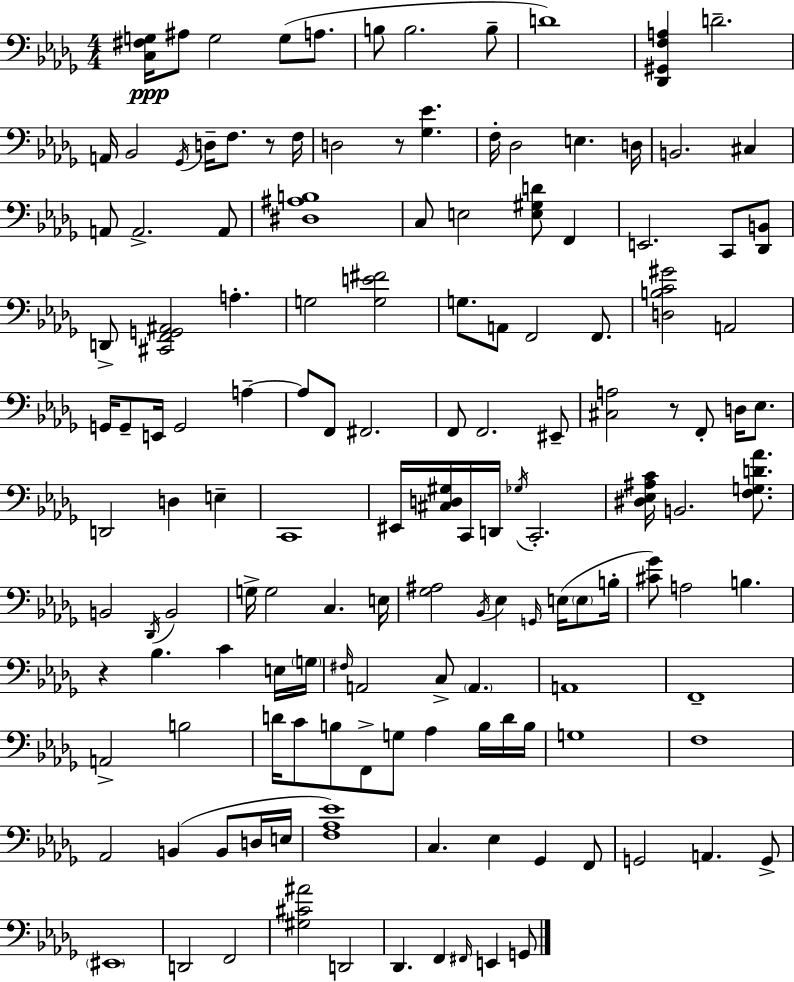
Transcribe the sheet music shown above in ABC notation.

X:1
T:
M:4/4
L:1/8
K:Bbm clef=bass
!ppp![C,^F,=G,]/2 ^A, =G,4 (=G, =A,3/2 | =B, =B,6 !tenuto!=B, | =D8) | [D,,^G,,F,=A,]2 !tenuto!=D6 |
=A,,/2 B,,4 {/G,,/2} !tenuto!=D,/2 F,3/2 z F,/2 | =D,4 z [G,E]3 | .F,/2 D,4 =E,3 =D,/2 | =B,,6 ^C,2 |
=A,, !accent!=A,,6 =A,, | [^D,^A,=B,]8 | C, =E,4 [=E,^G,=D] F,,2 | =E,,6 C,, [D,,=B,,] |
!accent!=D,, [^C,,F,,=G,,^A,,]4 .=A,3 | =G,4 [=G,=E^F]4 | =G,3/2 =A,, F,,4 F,,3/2 | [=D,=B,C^G]4 =A,,4 |
=G,,/2 !tenuto!=G,, =E,,/2 =G,,4 !tenuto!=A,2- | =A, F,, ^F,,6 | F,, F,,6 !tenuto!^E,, | [^C,=A,]4 z .F,, =D,/2 E,3/2 |
=D,,4 =D,2 !tenuto!=E,2 | C,,8 | ^E,,/2 [^C,=D,^G,]/2 =C,,/2 =D,,/2 {/_G,/2} .=C,,6 | [^D,E,^A,C]/2 =B,,6 [F,=G,=D_A]3/2 |
=B,,4 {/D,,/2} =B,,4 | !accent!=G,/2 =G,4 C,3 =E,/2 | [G,^A,]4 {/B,,/2} E,2 {=G,,/2} (=E,/2 =E, .=B,/2 | [^CG]) =A,4 =B,3 |
z2 B,3 C2 =E,/2 =G,/2 | {^F,/2} =A,,4 !accent!C, =A,,3 | =A,,8 | !tenuto!F,,8 |
!accent!=A,,4 =B,4 | =D/2 C =B, !accent!F,, =G, A,2 =B,/2 =D/2 =B,/2 | =G,8 | F,8 |
A,,4 (=B,,2 =B,, =D,/2 =E,/2 | [F,A,E]8) | C,3 E,2 G,,2 F,, | =G,,4 =A,,3 !accent!=G,, |
^E,,8 | =D,,4 F,,4 | [^G,^C^A]4 =D,,4 | D,,3 F,,2 {^F,,/2} =E,,2 =G,, |]